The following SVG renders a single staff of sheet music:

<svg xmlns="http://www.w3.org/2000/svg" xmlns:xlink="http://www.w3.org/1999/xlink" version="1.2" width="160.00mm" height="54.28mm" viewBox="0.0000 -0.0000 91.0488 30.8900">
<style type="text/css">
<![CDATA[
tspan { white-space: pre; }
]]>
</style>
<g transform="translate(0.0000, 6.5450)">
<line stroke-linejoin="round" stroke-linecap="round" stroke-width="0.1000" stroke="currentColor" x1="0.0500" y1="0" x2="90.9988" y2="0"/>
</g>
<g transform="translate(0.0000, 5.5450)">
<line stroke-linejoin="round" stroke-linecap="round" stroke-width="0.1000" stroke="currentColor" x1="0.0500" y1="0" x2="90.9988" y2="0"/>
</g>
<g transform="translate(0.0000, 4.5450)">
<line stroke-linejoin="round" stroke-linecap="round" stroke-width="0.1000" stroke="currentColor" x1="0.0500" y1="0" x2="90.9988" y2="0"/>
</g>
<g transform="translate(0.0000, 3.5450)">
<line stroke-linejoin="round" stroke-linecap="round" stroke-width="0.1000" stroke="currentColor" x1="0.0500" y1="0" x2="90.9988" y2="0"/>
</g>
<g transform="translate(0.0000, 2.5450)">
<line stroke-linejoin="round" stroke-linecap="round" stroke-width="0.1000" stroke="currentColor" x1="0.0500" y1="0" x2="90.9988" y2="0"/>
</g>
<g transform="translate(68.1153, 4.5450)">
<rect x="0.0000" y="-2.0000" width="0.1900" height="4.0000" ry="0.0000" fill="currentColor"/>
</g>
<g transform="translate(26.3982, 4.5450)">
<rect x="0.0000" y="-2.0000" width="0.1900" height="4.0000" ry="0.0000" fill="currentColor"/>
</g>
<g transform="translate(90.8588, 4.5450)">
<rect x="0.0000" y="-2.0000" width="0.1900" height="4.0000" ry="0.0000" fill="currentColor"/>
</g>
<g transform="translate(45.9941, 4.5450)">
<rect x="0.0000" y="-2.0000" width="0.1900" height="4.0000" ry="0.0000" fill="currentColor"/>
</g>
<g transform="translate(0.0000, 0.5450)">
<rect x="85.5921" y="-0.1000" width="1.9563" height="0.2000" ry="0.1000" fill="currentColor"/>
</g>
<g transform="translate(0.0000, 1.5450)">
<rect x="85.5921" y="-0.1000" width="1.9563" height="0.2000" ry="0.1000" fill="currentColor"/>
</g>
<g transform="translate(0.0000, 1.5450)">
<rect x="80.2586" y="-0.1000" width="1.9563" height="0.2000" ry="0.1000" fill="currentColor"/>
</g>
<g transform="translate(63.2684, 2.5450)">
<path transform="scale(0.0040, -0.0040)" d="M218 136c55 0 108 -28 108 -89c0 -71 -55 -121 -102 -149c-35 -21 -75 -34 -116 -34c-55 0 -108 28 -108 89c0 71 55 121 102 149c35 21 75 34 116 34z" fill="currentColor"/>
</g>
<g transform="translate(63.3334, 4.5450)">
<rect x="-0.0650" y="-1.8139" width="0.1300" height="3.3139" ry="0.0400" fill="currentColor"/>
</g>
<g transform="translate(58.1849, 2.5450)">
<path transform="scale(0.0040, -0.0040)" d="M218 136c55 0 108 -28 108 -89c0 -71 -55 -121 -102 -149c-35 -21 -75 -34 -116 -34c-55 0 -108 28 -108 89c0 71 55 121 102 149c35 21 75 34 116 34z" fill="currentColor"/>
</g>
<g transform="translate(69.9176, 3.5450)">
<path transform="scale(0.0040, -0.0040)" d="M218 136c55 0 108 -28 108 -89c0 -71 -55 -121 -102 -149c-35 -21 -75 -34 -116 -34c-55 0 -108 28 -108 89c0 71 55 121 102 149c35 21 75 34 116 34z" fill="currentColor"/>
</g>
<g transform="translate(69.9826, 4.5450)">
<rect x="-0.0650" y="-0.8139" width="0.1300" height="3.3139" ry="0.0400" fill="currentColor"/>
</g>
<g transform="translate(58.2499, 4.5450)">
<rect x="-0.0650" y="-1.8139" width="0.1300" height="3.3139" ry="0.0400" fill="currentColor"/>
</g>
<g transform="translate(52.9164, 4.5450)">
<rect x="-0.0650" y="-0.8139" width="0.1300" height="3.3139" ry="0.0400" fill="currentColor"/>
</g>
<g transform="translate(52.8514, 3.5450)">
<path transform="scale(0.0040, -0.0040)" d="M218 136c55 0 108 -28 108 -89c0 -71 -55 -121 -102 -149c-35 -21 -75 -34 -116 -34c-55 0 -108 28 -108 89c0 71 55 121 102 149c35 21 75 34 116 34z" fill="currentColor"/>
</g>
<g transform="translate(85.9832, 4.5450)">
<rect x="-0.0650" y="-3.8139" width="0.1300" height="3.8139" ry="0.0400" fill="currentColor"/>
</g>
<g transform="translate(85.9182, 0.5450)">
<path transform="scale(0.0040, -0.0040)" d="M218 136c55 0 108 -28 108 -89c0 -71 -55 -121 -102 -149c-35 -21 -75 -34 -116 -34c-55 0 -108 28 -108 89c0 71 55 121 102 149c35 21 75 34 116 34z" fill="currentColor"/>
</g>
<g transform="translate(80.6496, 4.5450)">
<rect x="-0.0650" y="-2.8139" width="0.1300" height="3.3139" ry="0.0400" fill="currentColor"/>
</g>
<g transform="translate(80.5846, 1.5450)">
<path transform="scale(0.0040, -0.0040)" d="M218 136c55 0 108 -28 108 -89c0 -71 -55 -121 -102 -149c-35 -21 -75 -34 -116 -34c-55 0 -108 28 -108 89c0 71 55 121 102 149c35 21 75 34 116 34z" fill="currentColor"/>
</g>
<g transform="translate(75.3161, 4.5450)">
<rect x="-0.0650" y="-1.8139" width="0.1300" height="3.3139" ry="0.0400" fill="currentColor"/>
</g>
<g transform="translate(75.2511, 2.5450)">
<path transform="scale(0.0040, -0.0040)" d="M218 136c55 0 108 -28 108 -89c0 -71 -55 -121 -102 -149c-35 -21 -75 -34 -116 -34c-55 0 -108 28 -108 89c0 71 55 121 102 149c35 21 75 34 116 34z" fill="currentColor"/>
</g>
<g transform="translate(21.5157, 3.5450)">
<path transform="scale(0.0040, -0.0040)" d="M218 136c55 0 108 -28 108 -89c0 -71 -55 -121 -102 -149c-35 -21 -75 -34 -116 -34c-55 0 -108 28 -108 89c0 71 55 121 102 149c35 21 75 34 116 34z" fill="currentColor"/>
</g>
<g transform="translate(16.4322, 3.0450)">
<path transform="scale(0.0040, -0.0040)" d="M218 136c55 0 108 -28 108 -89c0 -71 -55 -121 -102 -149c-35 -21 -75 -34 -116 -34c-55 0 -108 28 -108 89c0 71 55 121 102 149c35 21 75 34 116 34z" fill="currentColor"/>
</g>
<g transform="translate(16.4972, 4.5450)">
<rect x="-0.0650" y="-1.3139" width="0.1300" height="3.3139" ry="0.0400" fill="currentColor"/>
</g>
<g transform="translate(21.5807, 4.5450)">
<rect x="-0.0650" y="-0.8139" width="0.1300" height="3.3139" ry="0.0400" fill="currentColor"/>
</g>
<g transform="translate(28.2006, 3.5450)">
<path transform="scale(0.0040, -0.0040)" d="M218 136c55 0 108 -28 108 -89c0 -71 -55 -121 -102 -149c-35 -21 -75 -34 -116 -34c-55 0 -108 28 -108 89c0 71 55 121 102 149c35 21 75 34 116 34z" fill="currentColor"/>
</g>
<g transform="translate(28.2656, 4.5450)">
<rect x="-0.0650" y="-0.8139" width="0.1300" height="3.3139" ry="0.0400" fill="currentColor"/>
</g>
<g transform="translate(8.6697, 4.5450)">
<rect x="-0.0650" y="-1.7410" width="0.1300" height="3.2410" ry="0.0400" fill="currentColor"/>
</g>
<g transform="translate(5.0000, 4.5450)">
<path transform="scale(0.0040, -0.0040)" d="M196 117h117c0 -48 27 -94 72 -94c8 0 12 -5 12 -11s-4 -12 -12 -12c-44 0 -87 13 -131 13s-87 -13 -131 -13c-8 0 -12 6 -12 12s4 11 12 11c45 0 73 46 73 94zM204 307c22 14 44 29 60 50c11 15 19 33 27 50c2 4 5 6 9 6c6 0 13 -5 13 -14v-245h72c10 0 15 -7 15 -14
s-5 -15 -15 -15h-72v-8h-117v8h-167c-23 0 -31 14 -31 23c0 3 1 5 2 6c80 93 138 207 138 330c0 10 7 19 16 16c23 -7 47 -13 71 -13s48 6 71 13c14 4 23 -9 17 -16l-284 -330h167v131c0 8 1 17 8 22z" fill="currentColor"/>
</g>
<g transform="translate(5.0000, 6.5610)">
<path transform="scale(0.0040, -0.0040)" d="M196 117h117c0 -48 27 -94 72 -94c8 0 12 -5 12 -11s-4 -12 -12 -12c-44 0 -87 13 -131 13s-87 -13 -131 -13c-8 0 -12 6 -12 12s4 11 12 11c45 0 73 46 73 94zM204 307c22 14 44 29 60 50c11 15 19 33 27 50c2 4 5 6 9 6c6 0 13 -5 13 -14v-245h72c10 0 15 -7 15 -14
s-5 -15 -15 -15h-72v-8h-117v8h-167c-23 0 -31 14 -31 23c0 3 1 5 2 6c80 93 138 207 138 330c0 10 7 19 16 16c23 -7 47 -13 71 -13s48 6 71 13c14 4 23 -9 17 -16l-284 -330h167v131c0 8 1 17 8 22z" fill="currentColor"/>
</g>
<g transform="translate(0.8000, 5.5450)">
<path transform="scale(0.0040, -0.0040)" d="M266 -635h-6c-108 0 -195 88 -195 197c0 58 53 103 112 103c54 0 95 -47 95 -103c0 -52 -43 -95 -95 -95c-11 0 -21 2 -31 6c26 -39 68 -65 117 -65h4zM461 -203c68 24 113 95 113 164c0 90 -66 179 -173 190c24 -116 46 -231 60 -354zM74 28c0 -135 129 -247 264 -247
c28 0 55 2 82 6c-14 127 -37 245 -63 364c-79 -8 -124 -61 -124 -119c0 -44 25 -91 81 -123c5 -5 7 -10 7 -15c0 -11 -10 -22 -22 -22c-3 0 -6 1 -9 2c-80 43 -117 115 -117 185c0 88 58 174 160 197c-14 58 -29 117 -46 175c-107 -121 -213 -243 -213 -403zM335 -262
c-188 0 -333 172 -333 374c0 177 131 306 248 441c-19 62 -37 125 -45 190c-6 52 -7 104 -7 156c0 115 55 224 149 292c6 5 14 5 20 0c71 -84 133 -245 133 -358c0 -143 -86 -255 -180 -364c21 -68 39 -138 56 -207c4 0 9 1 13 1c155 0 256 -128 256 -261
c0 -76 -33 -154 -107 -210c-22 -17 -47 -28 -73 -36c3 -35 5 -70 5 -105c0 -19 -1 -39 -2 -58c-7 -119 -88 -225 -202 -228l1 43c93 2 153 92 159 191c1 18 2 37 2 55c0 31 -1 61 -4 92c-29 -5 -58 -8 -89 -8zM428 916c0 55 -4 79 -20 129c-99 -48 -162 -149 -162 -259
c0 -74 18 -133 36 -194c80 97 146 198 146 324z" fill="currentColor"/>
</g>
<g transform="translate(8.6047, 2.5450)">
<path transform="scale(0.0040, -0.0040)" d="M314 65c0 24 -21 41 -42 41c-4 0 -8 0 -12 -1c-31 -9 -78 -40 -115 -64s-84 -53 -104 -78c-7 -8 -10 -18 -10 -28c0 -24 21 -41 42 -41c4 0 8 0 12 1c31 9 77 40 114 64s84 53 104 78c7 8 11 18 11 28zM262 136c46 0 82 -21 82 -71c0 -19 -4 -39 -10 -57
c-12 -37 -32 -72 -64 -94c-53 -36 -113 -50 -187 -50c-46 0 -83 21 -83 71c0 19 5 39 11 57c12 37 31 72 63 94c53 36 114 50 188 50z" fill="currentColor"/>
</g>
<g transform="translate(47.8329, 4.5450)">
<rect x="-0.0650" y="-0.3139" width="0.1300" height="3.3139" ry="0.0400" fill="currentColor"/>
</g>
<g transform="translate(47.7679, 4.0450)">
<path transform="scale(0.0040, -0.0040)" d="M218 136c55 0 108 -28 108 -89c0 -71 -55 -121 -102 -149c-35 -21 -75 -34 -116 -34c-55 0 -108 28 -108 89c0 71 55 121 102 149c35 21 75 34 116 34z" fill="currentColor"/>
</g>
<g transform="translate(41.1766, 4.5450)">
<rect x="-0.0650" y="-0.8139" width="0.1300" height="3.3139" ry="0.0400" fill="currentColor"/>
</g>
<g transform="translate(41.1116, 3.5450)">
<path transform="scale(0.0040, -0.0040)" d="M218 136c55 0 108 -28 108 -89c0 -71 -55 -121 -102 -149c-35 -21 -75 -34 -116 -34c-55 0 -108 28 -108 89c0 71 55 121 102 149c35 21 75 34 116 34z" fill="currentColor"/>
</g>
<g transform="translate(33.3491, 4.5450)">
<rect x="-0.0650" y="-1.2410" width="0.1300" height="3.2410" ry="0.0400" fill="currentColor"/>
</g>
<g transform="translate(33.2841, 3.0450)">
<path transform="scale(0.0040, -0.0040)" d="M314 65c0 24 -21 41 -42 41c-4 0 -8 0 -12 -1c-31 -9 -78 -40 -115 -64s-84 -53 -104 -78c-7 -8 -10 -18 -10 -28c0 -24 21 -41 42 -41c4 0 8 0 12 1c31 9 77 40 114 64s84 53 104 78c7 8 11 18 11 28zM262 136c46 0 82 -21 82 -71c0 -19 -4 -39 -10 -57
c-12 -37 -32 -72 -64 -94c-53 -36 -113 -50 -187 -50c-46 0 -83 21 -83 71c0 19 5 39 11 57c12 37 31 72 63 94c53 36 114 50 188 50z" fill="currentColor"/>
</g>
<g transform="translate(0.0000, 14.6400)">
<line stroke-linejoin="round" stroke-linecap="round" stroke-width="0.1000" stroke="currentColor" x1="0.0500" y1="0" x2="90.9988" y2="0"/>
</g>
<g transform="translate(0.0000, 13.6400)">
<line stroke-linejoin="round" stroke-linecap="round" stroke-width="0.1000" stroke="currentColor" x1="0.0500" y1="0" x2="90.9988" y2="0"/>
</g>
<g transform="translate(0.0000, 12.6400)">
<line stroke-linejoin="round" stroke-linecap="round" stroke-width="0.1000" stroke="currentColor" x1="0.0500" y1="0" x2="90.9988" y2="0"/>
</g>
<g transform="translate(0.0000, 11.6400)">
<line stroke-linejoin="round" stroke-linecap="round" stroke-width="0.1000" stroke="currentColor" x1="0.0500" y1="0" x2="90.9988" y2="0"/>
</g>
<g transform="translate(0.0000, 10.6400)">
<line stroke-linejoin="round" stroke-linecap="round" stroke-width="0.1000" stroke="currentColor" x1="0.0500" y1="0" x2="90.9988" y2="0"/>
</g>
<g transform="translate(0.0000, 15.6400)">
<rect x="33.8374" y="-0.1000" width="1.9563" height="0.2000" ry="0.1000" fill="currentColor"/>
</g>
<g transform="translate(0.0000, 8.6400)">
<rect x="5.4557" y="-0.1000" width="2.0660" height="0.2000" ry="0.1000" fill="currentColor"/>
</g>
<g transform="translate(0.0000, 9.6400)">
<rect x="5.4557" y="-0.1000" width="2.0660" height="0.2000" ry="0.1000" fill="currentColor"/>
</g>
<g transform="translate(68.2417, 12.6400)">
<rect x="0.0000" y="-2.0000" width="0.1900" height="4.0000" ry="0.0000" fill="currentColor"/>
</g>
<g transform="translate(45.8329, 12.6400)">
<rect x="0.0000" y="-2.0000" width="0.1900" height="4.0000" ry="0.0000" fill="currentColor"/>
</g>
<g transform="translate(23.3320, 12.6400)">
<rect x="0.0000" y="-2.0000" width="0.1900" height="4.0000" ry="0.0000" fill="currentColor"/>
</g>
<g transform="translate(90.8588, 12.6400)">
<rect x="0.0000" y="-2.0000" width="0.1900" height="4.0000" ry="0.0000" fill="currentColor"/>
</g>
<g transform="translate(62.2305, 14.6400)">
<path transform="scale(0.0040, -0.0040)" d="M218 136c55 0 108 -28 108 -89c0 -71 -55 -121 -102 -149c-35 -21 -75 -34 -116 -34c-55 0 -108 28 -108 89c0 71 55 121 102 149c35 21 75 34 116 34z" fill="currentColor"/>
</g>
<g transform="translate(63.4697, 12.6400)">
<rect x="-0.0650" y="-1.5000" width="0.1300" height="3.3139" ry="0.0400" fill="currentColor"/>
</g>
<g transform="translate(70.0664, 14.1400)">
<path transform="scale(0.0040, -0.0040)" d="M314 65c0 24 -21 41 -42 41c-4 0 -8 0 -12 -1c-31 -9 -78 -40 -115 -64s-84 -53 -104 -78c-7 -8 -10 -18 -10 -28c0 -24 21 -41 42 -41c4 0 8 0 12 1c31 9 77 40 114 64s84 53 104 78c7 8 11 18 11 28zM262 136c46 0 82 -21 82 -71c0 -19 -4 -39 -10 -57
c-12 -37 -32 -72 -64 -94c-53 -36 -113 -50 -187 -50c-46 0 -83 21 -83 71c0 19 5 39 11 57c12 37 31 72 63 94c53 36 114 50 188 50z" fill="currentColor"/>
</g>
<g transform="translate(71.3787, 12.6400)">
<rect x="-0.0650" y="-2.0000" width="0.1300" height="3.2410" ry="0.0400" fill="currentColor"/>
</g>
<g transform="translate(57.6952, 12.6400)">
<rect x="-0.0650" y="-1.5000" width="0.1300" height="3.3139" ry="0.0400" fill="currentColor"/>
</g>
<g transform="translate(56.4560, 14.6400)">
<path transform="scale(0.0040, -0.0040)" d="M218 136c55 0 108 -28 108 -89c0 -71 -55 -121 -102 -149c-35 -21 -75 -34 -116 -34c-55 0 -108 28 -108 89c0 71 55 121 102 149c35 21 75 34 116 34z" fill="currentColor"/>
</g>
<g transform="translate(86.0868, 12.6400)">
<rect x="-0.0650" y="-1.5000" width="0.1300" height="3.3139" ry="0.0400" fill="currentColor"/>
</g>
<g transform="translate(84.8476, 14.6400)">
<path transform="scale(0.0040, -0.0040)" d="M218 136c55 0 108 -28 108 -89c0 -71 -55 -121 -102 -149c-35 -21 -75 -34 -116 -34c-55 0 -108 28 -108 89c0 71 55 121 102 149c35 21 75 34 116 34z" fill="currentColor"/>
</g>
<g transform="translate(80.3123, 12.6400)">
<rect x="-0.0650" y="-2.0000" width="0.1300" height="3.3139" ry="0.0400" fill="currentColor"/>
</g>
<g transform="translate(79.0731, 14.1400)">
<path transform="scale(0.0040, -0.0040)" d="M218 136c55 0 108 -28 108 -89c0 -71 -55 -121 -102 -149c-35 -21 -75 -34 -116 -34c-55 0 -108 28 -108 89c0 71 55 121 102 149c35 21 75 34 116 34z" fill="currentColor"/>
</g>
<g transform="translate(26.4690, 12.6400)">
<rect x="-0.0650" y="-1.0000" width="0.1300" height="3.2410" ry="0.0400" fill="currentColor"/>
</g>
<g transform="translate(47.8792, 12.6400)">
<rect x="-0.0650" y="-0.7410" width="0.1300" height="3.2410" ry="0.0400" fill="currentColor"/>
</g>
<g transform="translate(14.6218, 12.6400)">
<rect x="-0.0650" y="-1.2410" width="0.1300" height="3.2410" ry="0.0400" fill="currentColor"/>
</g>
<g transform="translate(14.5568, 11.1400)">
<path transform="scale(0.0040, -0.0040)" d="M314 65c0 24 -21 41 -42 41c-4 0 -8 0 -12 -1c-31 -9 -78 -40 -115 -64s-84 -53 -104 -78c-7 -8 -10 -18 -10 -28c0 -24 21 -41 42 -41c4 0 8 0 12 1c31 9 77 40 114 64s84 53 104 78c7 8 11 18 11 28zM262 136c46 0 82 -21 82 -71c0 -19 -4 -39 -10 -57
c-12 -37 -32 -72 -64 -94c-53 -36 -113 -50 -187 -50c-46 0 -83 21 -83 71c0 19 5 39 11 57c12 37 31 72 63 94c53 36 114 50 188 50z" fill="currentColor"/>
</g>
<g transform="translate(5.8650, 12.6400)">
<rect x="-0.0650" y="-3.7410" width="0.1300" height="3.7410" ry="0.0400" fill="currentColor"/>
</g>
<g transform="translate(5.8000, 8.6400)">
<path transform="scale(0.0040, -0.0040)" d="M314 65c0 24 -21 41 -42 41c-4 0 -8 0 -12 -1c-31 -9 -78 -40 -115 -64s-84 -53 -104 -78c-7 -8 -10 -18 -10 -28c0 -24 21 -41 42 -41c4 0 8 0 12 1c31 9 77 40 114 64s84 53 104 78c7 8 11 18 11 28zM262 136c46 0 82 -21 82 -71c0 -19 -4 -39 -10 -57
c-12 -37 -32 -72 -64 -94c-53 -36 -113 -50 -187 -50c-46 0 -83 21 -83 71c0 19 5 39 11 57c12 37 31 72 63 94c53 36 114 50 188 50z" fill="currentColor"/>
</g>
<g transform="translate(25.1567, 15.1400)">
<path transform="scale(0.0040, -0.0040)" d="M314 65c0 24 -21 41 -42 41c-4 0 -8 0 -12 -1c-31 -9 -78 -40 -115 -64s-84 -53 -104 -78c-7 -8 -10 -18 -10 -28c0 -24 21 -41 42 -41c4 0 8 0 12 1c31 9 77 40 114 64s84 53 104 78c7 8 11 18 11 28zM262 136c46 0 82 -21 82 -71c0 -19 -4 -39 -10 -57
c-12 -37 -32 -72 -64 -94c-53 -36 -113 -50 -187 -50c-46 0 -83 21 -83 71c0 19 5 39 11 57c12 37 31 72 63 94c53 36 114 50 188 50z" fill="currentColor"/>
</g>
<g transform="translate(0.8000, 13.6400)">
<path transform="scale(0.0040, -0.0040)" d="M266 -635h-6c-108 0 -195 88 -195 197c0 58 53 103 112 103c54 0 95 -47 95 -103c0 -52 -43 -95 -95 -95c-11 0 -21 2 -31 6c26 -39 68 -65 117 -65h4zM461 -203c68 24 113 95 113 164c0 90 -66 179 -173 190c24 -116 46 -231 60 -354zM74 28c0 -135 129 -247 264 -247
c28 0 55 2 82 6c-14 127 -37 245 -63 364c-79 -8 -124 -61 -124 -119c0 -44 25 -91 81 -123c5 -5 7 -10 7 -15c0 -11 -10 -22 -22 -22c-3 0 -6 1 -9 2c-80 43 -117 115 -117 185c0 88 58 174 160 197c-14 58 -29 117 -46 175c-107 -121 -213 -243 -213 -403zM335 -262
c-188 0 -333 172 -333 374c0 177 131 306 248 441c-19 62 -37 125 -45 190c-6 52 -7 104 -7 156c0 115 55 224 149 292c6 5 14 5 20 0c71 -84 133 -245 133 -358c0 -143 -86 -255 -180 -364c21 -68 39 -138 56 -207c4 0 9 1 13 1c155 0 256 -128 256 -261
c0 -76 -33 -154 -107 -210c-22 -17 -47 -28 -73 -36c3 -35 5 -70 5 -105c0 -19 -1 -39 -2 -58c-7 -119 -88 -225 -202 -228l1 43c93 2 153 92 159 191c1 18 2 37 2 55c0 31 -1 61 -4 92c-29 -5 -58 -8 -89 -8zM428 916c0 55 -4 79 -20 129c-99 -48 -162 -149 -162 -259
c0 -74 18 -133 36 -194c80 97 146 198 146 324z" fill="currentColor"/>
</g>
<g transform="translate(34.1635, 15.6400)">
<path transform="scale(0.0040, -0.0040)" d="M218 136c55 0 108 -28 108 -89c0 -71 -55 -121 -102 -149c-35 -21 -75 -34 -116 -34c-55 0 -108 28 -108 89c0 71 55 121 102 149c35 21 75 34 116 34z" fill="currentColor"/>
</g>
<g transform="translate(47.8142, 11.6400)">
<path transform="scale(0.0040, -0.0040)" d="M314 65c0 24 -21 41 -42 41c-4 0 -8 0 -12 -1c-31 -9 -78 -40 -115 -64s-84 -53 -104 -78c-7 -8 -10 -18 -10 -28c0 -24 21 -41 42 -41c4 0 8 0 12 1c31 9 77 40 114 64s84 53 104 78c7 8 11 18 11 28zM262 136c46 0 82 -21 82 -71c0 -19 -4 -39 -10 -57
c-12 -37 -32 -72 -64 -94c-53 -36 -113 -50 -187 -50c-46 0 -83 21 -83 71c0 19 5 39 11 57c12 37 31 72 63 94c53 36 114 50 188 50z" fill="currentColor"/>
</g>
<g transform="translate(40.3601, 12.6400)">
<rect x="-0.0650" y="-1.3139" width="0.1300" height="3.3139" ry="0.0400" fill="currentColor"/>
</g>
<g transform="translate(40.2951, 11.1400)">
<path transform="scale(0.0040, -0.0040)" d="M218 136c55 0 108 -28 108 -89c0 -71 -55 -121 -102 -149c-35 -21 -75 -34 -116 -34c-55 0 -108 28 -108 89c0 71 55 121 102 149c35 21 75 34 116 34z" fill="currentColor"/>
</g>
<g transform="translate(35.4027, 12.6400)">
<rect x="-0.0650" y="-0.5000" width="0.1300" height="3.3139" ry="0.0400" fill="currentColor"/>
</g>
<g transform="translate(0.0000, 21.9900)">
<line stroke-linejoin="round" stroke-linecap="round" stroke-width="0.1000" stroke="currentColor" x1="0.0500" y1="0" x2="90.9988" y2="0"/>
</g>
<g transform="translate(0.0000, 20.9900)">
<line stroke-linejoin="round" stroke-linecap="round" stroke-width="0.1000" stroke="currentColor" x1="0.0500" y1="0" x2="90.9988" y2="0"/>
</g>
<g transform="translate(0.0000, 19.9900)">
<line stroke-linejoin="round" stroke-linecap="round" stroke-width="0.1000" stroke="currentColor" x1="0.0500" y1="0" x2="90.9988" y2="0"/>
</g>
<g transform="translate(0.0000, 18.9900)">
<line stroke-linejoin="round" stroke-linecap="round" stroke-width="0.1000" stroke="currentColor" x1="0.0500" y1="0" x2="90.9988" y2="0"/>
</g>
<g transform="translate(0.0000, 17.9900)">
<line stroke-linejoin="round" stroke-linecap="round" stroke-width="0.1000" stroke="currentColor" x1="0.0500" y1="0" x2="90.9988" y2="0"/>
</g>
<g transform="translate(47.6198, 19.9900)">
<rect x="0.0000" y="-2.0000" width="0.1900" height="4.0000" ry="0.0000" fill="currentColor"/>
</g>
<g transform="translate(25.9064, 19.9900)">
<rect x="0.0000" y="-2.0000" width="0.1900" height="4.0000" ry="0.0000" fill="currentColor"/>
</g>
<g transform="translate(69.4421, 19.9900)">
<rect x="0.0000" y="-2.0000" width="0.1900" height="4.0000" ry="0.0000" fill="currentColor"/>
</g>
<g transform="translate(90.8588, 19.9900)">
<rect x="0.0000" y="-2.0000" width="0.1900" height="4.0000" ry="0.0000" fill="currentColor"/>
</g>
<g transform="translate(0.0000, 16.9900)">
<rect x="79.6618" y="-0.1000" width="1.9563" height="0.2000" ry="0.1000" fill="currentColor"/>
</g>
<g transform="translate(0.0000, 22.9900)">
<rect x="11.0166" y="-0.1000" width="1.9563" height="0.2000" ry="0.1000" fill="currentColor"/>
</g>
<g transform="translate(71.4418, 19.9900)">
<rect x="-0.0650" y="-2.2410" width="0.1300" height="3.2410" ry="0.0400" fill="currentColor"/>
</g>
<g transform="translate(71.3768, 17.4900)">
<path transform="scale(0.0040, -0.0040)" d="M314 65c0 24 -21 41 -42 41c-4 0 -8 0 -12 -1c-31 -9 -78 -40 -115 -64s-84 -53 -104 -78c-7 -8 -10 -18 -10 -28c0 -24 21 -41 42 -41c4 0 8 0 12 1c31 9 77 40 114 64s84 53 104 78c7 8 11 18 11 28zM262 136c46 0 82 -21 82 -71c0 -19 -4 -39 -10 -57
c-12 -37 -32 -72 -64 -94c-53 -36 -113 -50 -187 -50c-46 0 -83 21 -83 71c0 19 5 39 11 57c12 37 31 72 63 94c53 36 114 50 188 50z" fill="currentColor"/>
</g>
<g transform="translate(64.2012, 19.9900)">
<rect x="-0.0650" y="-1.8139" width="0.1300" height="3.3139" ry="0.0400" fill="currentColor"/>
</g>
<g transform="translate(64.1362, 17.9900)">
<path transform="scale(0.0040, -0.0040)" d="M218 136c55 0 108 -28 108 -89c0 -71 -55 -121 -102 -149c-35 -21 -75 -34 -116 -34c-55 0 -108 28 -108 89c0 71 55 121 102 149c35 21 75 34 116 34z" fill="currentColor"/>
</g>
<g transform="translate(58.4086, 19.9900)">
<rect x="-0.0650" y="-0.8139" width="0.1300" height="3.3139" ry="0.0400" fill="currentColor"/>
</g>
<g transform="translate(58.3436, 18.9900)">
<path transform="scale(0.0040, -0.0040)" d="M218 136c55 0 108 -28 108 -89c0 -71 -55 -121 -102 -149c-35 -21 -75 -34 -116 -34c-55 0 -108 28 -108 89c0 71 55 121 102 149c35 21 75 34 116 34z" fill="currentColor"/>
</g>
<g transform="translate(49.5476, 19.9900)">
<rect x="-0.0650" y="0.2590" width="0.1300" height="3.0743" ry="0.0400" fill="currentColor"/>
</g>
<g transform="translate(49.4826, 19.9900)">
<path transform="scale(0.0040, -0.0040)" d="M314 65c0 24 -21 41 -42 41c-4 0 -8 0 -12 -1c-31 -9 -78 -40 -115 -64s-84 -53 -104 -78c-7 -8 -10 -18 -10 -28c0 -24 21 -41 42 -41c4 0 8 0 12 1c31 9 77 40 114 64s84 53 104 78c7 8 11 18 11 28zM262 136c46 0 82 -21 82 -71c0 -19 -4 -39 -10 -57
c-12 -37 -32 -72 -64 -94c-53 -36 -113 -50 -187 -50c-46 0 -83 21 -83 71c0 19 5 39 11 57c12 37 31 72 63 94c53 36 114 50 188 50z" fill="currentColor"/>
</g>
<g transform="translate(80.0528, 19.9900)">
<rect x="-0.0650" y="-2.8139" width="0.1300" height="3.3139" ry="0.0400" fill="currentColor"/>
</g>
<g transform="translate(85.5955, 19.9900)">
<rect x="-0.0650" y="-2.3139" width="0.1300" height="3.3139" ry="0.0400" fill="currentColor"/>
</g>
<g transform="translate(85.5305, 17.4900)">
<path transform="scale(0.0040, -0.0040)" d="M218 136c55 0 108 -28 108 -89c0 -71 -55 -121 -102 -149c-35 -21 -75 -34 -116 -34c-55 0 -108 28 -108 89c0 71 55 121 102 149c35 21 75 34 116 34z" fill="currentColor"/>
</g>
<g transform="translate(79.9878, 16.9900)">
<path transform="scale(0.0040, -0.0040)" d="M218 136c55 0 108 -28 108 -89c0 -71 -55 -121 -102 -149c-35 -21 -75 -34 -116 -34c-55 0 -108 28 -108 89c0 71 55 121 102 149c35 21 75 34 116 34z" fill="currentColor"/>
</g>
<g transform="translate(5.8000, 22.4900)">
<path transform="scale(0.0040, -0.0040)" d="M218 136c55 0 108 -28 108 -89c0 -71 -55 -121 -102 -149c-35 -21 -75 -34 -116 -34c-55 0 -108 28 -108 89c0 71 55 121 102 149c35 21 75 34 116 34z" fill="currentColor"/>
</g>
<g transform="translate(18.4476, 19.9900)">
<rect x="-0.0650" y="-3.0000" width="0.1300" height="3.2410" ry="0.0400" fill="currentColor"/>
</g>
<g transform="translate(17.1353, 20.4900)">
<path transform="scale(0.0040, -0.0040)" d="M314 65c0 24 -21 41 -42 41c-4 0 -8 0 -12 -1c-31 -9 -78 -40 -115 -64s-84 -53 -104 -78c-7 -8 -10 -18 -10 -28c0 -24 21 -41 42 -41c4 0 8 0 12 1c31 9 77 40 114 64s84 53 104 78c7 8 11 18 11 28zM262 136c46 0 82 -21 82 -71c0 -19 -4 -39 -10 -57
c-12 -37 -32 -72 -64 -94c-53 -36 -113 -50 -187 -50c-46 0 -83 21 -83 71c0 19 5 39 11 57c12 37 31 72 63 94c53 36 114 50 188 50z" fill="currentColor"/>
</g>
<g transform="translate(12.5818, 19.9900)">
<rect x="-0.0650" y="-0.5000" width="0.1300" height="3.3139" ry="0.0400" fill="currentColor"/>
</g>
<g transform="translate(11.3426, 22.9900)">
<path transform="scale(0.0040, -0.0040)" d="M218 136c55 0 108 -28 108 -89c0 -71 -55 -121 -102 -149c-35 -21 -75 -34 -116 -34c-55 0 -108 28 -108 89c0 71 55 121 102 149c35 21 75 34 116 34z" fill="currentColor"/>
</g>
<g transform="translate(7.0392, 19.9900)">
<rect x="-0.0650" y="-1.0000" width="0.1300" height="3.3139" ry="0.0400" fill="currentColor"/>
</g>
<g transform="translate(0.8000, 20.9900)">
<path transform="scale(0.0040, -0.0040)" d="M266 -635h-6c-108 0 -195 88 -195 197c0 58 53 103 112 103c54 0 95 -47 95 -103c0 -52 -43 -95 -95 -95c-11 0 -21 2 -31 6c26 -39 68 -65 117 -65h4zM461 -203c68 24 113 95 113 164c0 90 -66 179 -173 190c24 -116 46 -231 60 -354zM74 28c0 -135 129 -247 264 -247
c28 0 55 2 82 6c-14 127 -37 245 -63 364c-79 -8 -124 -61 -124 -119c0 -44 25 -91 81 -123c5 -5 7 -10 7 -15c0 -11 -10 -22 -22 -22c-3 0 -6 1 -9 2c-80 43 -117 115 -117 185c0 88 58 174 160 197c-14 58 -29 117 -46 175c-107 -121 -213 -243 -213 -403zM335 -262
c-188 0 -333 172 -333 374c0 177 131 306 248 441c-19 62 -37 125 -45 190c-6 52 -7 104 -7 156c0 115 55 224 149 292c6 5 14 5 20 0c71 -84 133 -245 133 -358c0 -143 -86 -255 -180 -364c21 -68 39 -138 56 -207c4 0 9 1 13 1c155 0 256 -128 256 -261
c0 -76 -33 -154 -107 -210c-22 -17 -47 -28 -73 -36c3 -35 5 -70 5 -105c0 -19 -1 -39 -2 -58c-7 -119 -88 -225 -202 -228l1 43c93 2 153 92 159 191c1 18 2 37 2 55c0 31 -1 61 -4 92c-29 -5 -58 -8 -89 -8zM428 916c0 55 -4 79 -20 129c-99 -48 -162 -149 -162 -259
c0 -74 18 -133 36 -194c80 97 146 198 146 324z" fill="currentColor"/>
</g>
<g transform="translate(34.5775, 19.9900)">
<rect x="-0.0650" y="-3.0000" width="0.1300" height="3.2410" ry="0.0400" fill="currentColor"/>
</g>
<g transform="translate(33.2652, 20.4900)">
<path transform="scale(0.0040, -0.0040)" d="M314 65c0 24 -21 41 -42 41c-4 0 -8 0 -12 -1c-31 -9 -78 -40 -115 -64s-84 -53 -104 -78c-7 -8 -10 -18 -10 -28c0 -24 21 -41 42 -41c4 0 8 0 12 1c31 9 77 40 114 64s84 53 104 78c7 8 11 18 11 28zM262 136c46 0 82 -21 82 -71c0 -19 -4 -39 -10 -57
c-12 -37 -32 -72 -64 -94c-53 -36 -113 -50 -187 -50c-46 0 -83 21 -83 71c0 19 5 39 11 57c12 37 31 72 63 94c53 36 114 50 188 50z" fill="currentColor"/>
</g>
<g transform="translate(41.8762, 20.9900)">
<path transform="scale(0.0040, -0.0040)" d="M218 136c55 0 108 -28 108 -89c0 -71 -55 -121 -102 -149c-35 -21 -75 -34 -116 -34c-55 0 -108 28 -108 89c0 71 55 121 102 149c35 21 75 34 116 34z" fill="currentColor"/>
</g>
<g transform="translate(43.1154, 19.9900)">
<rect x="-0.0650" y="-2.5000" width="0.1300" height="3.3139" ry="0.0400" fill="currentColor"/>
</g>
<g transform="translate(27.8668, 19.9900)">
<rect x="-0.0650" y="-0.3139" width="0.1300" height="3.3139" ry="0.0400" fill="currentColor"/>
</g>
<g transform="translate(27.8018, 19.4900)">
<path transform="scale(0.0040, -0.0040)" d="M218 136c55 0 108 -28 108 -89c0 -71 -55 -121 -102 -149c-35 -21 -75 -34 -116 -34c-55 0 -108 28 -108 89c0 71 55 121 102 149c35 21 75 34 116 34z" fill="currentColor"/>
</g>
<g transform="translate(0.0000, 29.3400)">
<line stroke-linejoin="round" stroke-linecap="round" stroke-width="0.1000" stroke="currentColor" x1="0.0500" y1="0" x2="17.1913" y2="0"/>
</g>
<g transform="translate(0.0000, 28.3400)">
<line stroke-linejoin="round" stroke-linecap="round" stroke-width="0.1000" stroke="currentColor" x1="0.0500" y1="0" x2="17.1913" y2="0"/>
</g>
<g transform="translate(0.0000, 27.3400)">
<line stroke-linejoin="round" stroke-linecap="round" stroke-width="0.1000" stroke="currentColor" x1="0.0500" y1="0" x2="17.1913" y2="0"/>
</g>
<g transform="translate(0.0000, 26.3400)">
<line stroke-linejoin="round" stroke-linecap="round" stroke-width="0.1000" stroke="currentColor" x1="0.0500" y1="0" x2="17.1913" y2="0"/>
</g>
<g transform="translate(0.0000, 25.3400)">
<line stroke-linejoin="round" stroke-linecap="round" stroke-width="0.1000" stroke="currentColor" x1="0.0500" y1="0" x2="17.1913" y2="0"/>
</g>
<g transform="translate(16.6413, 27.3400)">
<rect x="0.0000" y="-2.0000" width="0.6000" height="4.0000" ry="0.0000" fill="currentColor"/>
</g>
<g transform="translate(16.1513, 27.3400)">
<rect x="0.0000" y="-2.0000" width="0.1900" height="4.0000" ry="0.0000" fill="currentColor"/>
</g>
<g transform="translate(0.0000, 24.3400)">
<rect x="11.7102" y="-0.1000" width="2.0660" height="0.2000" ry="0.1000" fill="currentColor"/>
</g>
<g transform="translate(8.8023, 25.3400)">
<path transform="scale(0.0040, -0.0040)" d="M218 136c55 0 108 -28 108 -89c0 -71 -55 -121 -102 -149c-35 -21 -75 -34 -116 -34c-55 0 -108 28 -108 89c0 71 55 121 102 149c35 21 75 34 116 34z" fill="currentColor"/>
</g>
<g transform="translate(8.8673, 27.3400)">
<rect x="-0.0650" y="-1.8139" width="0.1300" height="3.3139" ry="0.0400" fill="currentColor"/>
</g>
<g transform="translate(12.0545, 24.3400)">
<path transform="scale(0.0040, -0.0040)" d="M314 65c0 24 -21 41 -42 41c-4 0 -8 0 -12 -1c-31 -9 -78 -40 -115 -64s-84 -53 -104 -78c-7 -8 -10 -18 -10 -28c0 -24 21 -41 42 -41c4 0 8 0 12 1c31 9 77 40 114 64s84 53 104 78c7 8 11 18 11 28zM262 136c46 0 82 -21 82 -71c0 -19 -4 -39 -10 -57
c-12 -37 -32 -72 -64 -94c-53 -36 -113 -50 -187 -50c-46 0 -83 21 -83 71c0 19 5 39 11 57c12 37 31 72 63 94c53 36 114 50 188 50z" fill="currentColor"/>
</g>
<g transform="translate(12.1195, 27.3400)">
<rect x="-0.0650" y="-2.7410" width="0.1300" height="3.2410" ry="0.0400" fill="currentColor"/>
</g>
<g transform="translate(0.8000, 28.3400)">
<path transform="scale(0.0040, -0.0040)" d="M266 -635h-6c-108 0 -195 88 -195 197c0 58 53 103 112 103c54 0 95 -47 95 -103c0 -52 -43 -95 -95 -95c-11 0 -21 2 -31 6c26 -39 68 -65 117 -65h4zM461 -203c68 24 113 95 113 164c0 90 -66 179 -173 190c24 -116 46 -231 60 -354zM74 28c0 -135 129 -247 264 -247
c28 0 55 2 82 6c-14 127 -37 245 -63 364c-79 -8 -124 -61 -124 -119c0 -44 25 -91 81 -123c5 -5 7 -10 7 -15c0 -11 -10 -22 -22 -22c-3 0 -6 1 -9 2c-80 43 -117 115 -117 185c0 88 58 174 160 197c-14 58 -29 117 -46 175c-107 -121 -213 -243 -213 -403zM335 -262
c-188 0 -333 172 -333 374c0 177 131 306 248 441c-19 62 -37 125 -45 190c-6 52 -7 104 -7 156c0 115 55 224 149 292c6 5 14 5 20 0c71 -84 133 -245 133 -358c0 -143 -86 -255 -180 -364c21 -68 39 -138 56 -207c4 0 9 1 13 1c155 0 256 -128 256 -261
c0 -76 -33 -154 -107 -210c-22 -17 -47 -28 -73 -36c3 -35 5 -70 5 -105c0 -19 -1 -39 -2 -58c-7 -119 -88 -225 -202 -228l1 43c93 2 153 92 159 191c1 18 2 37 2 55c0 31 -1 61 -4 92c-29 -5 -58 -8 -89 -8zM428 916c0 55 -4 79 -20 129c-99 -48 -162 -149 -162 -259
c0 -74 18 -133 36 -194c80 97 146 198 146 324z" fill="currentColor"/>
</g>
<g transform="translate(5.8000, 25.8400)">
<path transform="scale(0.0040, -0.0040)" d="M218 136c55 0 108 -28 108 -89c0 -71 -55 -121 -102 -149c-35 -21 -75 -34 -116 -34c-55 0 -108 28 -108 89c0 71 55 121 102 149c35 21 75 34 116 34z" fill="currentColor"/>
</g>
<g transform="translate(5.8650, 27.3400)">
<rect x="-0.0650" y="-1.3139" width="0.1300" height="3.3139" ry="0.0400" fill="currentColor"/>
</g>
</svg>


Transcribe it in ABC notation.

X:1
T:
M:4/4
L:1/8
K:C
f4 e2 d2 | d2 e4 d2 | c2 d2 f2 f2 | d2 f2 a2 c'2 |
c'4 e4 | D4 C2 e2 | d4 E2 E2 | F4 F2 E2 |
D2 C2 A4 | c2 A4 G2 | B4 d2 f2 | g4 a2 g2 |
e2 f2 a4 |]